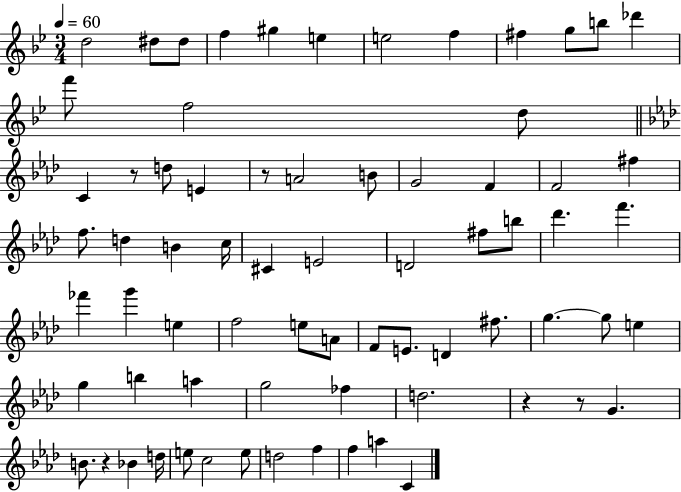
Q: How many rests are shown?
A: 5